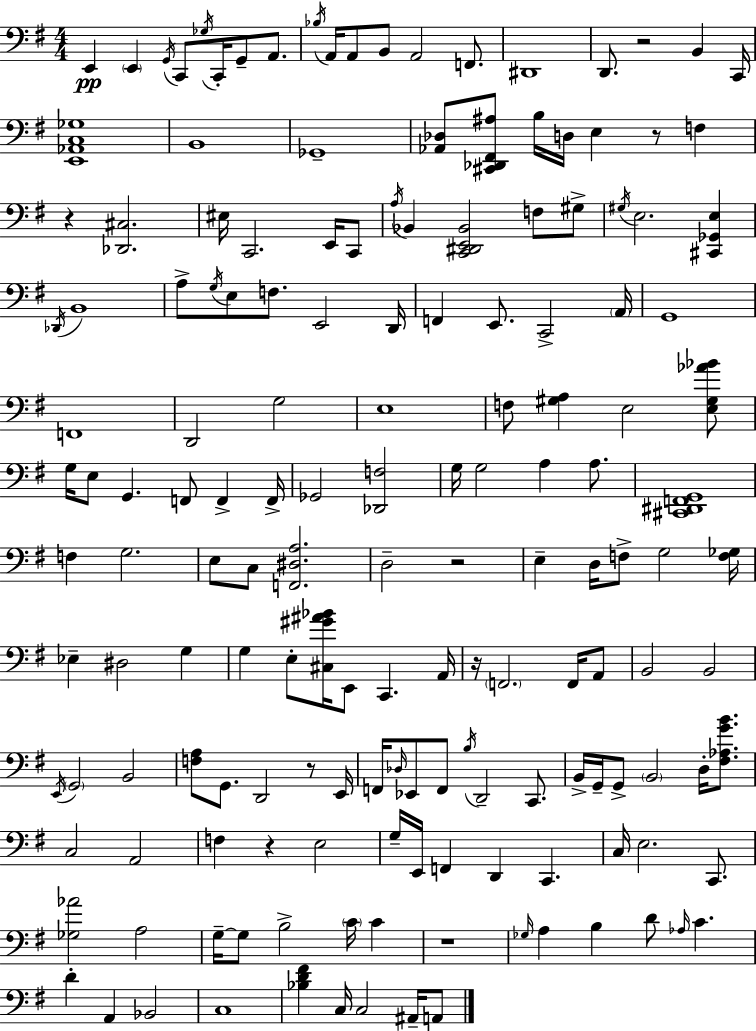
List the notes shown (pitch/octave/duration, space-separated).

E2/q E2/q {G2/s} C2/e {Gb3/s} C2/s G2/e A2/e. {Bb3/s} A2/s A2/e B2/e A2/h F2/e. D#2/w D2/e. R/h B2/q C2/s [E2,Ab2,C3,Gb3]/w B2/w Gb2/w [Ab2,Db3]/e [C#2,Db2,F#2,A#3]/e B3/s D3/s E3/q R/e F3/q R/q [Db2,C#3]/h. E#3/s C2/h. E2/s C2/e {A3/s} Bb2/q [C2,D#2,E2,Bb2]/h F3/e G#3/e {G#3/s} E3/h. [C#2,Gb2,E3]/q {Db2/s} B2/w A3/e {G3/s} E3/e F3/e. E2/h D2/s F2/q E2/e. C2/h A2/s G2/w F2/w D2/h G3/h E3/w F3/e [G#3,A3]/q E3/h [E3,G#3,Ab4,Bb4]/e G3/s E3/e G2/q. F2/e F2/q F2/s Gb2/h [Db2,F3]/h G3/s G3/h A3/q A3/e. [C#2,D#2,F2,G2]/w F3/q G3/h. E3/e C3/e [F2,D#3,A3]/h. D3/h R/h E3/q D3/s F3/e G3/h [F3,Gb3]/s Eb3/q D#3/h G3/q G3/q E3/e [C#3,G#4,A#4,Bb4]/s E2/e C2/q. A2/s R/s F2/h. F2/s A2/e B2/h B2/h {E2/s} G2/h B2/h [F3,A3]/e G2/e. D2/h R/e E2/s F2/s {Db3/s} Eb2/e F2/e {B3/s} D2/h C2/e. B2/s G2/s G2/e B2/h D3/s [F#3,Ab3,G4,B4]/e. C3/h A2/h F3/q R/q E3/h G3/s E2/s F2/q D2/q C2/q. C3/s E3/h. C2/e. [Gb3,Ab4]/h A3/h G3/s G3/e B3/h C4/s C4/q R/w {Gb3/s} A3/q B3/q D4/e {Ab3/s} C4/q. D4/q A2/q Bb2/h C3/w [Bb3,D4,F#4]/q C3/s C3/h A#2/s A2/e